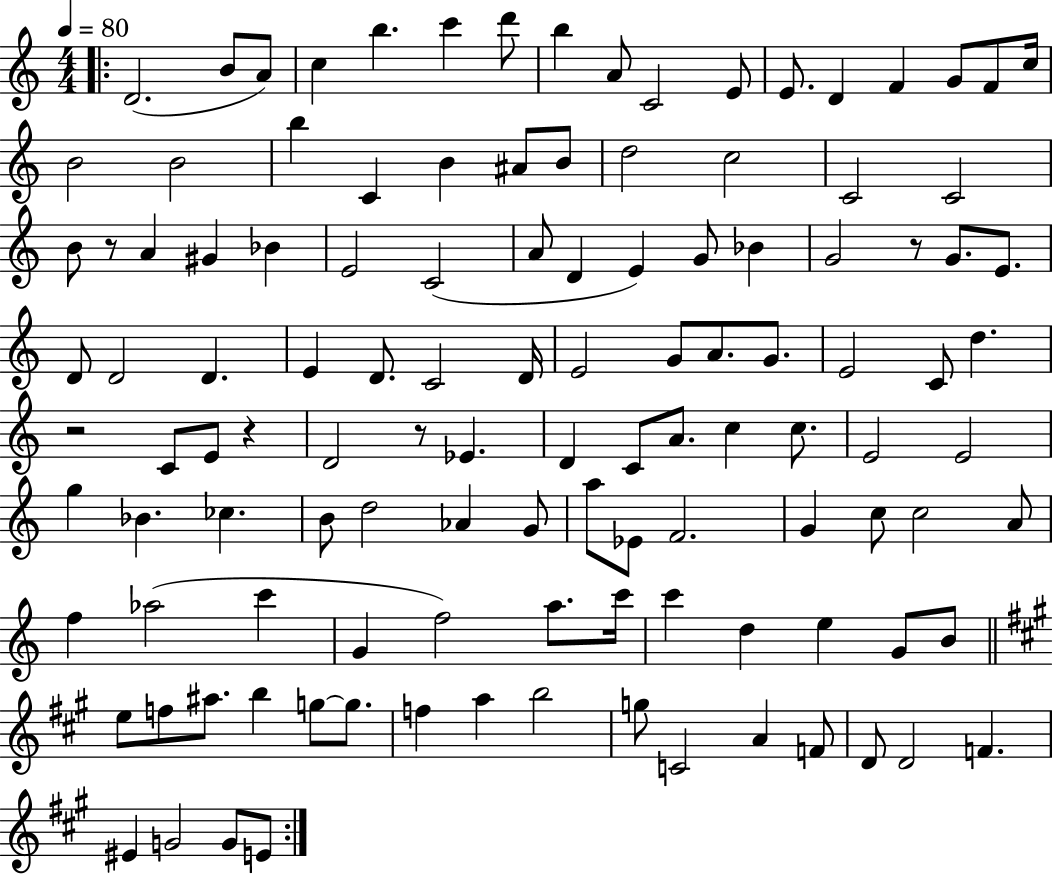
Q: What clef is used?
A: treble